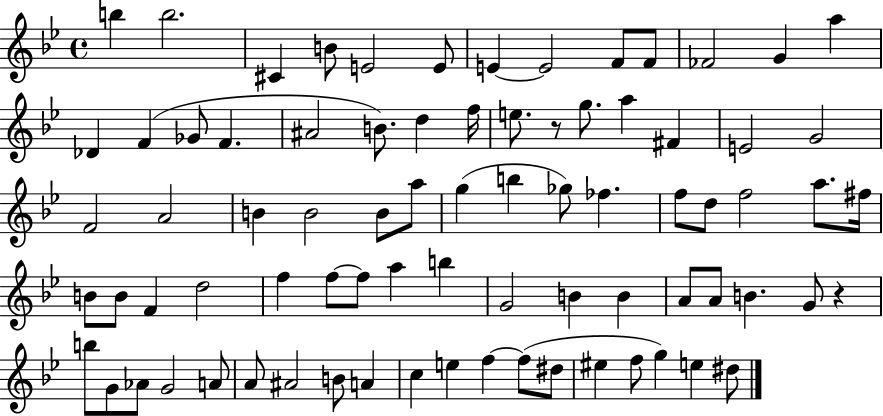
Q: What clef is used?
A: treble